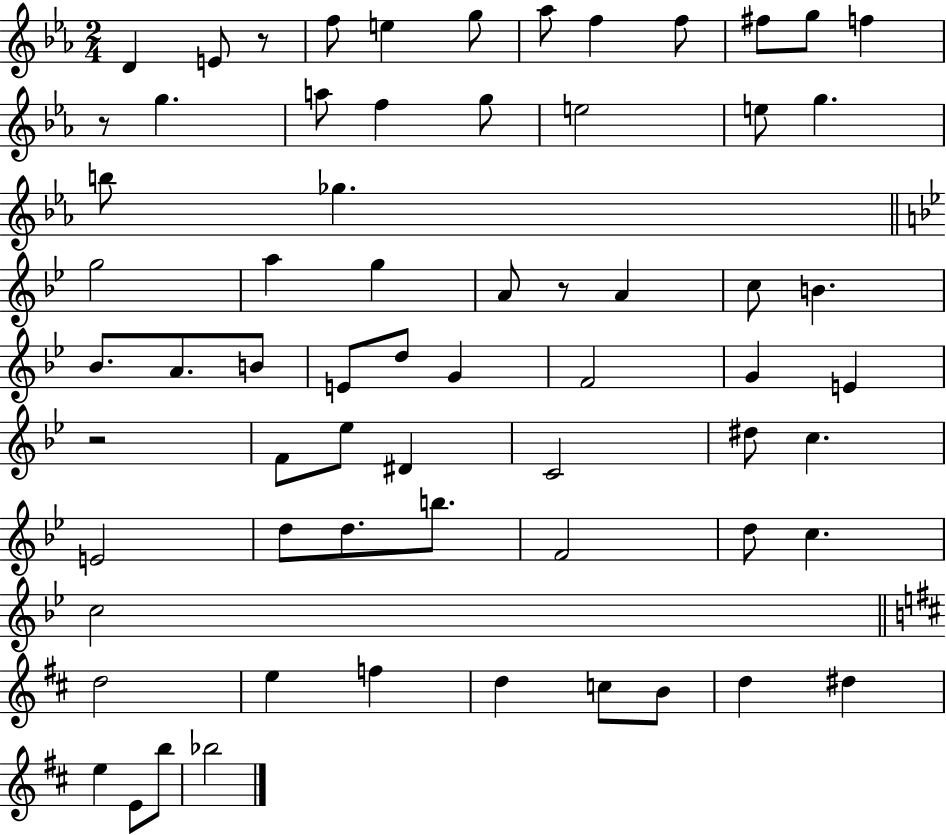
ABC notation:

X:1
T:
M:2/4
L:1/8
K:Eb
D2 =E z | f =e2 g | a f2 f | ^f g =f2 |
z g3 | =a f2 g | =e4 | =e g3 |
=b _g3 ||
K:Gm
g4 | a2 g2 | A z A2 | c =B3 |
B3/2 A3/2 =B | =E d G2 | F4 | G2 =E2 |
z4 | F e ^D2 | C4 | ^d c3 |
=E4 | d d3/2 =b3/2 | F4 | d c3 |
c4 ||
K:D
d4 | e2 =f2 | d2 =c B | d2 ^d2 |
e2 E b | _b4 |]